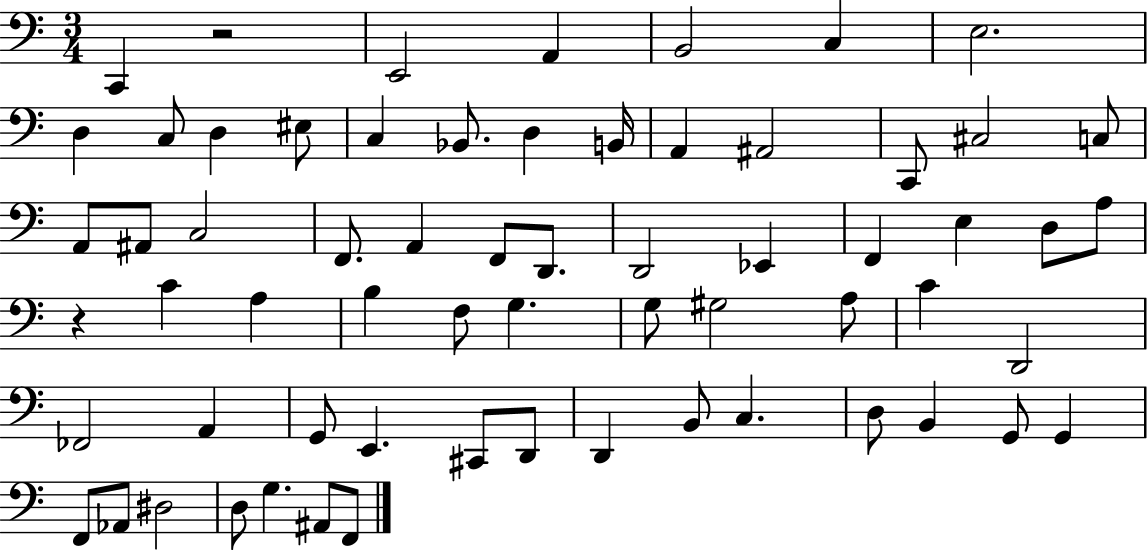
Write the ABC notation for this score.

X:1
T:
M:3/4
L:1/8
K:C clef=bass
C,,2 z4 | E,,4 A,,2 | B,,4 C,2 | E,6 |
D,2 C, D,2 ^E, | C,2 _B,,3/2 D,2 =B,,/2 | A,,2 ^A,,4 | C,, ^C,4 =C, |
A,, ^A,, C,4 | F,,3/2 A,,2 F,, D,,3/2 | D,,4 _E,,2 | F,,2 E,2 D, A, |
z2 C2 A,2 | B,2 F, G,3 | G, ^G,4 A, | C2 D,,4 |
_F,,4 A,,2 | G,, E,,3 ^C,, D,, | D,,2 B,, C,3 | D, B,,2 G,, G,,2 |
F,, _A,, ^D,4 | D, G,3 ^A,, F,, |]